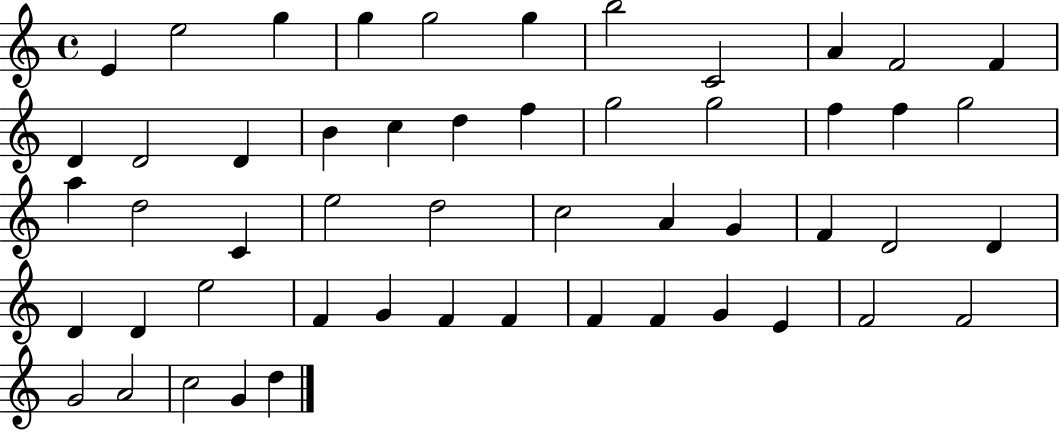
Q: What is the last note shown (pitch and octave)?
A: D5